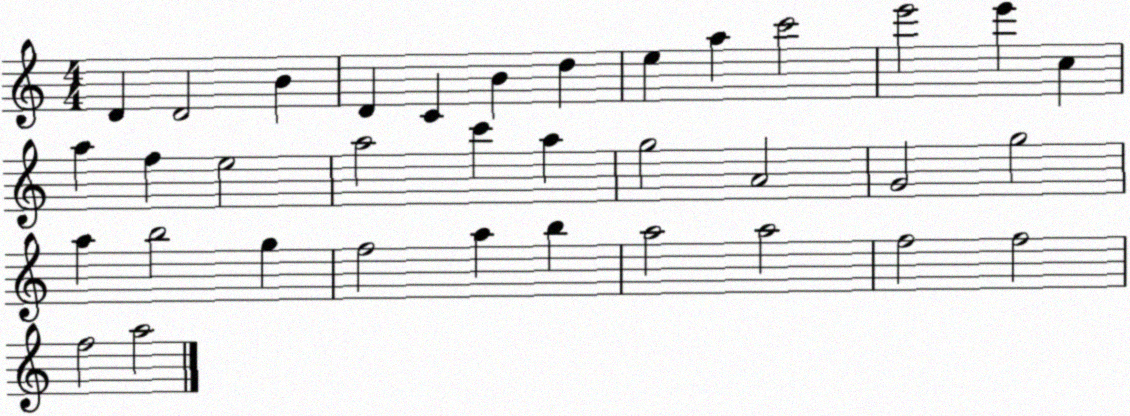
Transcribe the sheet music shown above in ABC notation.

X:1
T:
M:4/4
L:1/8
K:C
D2 D4 B2 | D2 C2 B2 d2 | e2 a2 c'4 | e'4 e'2 c2 |
a2 f2 e4 | a4 c'2 a2 | g4 A4 | G4 g4 |
a2 b4 g2 | f4 a2 b2 | a4 a4 | f4 f4 |
f4 a4 |]